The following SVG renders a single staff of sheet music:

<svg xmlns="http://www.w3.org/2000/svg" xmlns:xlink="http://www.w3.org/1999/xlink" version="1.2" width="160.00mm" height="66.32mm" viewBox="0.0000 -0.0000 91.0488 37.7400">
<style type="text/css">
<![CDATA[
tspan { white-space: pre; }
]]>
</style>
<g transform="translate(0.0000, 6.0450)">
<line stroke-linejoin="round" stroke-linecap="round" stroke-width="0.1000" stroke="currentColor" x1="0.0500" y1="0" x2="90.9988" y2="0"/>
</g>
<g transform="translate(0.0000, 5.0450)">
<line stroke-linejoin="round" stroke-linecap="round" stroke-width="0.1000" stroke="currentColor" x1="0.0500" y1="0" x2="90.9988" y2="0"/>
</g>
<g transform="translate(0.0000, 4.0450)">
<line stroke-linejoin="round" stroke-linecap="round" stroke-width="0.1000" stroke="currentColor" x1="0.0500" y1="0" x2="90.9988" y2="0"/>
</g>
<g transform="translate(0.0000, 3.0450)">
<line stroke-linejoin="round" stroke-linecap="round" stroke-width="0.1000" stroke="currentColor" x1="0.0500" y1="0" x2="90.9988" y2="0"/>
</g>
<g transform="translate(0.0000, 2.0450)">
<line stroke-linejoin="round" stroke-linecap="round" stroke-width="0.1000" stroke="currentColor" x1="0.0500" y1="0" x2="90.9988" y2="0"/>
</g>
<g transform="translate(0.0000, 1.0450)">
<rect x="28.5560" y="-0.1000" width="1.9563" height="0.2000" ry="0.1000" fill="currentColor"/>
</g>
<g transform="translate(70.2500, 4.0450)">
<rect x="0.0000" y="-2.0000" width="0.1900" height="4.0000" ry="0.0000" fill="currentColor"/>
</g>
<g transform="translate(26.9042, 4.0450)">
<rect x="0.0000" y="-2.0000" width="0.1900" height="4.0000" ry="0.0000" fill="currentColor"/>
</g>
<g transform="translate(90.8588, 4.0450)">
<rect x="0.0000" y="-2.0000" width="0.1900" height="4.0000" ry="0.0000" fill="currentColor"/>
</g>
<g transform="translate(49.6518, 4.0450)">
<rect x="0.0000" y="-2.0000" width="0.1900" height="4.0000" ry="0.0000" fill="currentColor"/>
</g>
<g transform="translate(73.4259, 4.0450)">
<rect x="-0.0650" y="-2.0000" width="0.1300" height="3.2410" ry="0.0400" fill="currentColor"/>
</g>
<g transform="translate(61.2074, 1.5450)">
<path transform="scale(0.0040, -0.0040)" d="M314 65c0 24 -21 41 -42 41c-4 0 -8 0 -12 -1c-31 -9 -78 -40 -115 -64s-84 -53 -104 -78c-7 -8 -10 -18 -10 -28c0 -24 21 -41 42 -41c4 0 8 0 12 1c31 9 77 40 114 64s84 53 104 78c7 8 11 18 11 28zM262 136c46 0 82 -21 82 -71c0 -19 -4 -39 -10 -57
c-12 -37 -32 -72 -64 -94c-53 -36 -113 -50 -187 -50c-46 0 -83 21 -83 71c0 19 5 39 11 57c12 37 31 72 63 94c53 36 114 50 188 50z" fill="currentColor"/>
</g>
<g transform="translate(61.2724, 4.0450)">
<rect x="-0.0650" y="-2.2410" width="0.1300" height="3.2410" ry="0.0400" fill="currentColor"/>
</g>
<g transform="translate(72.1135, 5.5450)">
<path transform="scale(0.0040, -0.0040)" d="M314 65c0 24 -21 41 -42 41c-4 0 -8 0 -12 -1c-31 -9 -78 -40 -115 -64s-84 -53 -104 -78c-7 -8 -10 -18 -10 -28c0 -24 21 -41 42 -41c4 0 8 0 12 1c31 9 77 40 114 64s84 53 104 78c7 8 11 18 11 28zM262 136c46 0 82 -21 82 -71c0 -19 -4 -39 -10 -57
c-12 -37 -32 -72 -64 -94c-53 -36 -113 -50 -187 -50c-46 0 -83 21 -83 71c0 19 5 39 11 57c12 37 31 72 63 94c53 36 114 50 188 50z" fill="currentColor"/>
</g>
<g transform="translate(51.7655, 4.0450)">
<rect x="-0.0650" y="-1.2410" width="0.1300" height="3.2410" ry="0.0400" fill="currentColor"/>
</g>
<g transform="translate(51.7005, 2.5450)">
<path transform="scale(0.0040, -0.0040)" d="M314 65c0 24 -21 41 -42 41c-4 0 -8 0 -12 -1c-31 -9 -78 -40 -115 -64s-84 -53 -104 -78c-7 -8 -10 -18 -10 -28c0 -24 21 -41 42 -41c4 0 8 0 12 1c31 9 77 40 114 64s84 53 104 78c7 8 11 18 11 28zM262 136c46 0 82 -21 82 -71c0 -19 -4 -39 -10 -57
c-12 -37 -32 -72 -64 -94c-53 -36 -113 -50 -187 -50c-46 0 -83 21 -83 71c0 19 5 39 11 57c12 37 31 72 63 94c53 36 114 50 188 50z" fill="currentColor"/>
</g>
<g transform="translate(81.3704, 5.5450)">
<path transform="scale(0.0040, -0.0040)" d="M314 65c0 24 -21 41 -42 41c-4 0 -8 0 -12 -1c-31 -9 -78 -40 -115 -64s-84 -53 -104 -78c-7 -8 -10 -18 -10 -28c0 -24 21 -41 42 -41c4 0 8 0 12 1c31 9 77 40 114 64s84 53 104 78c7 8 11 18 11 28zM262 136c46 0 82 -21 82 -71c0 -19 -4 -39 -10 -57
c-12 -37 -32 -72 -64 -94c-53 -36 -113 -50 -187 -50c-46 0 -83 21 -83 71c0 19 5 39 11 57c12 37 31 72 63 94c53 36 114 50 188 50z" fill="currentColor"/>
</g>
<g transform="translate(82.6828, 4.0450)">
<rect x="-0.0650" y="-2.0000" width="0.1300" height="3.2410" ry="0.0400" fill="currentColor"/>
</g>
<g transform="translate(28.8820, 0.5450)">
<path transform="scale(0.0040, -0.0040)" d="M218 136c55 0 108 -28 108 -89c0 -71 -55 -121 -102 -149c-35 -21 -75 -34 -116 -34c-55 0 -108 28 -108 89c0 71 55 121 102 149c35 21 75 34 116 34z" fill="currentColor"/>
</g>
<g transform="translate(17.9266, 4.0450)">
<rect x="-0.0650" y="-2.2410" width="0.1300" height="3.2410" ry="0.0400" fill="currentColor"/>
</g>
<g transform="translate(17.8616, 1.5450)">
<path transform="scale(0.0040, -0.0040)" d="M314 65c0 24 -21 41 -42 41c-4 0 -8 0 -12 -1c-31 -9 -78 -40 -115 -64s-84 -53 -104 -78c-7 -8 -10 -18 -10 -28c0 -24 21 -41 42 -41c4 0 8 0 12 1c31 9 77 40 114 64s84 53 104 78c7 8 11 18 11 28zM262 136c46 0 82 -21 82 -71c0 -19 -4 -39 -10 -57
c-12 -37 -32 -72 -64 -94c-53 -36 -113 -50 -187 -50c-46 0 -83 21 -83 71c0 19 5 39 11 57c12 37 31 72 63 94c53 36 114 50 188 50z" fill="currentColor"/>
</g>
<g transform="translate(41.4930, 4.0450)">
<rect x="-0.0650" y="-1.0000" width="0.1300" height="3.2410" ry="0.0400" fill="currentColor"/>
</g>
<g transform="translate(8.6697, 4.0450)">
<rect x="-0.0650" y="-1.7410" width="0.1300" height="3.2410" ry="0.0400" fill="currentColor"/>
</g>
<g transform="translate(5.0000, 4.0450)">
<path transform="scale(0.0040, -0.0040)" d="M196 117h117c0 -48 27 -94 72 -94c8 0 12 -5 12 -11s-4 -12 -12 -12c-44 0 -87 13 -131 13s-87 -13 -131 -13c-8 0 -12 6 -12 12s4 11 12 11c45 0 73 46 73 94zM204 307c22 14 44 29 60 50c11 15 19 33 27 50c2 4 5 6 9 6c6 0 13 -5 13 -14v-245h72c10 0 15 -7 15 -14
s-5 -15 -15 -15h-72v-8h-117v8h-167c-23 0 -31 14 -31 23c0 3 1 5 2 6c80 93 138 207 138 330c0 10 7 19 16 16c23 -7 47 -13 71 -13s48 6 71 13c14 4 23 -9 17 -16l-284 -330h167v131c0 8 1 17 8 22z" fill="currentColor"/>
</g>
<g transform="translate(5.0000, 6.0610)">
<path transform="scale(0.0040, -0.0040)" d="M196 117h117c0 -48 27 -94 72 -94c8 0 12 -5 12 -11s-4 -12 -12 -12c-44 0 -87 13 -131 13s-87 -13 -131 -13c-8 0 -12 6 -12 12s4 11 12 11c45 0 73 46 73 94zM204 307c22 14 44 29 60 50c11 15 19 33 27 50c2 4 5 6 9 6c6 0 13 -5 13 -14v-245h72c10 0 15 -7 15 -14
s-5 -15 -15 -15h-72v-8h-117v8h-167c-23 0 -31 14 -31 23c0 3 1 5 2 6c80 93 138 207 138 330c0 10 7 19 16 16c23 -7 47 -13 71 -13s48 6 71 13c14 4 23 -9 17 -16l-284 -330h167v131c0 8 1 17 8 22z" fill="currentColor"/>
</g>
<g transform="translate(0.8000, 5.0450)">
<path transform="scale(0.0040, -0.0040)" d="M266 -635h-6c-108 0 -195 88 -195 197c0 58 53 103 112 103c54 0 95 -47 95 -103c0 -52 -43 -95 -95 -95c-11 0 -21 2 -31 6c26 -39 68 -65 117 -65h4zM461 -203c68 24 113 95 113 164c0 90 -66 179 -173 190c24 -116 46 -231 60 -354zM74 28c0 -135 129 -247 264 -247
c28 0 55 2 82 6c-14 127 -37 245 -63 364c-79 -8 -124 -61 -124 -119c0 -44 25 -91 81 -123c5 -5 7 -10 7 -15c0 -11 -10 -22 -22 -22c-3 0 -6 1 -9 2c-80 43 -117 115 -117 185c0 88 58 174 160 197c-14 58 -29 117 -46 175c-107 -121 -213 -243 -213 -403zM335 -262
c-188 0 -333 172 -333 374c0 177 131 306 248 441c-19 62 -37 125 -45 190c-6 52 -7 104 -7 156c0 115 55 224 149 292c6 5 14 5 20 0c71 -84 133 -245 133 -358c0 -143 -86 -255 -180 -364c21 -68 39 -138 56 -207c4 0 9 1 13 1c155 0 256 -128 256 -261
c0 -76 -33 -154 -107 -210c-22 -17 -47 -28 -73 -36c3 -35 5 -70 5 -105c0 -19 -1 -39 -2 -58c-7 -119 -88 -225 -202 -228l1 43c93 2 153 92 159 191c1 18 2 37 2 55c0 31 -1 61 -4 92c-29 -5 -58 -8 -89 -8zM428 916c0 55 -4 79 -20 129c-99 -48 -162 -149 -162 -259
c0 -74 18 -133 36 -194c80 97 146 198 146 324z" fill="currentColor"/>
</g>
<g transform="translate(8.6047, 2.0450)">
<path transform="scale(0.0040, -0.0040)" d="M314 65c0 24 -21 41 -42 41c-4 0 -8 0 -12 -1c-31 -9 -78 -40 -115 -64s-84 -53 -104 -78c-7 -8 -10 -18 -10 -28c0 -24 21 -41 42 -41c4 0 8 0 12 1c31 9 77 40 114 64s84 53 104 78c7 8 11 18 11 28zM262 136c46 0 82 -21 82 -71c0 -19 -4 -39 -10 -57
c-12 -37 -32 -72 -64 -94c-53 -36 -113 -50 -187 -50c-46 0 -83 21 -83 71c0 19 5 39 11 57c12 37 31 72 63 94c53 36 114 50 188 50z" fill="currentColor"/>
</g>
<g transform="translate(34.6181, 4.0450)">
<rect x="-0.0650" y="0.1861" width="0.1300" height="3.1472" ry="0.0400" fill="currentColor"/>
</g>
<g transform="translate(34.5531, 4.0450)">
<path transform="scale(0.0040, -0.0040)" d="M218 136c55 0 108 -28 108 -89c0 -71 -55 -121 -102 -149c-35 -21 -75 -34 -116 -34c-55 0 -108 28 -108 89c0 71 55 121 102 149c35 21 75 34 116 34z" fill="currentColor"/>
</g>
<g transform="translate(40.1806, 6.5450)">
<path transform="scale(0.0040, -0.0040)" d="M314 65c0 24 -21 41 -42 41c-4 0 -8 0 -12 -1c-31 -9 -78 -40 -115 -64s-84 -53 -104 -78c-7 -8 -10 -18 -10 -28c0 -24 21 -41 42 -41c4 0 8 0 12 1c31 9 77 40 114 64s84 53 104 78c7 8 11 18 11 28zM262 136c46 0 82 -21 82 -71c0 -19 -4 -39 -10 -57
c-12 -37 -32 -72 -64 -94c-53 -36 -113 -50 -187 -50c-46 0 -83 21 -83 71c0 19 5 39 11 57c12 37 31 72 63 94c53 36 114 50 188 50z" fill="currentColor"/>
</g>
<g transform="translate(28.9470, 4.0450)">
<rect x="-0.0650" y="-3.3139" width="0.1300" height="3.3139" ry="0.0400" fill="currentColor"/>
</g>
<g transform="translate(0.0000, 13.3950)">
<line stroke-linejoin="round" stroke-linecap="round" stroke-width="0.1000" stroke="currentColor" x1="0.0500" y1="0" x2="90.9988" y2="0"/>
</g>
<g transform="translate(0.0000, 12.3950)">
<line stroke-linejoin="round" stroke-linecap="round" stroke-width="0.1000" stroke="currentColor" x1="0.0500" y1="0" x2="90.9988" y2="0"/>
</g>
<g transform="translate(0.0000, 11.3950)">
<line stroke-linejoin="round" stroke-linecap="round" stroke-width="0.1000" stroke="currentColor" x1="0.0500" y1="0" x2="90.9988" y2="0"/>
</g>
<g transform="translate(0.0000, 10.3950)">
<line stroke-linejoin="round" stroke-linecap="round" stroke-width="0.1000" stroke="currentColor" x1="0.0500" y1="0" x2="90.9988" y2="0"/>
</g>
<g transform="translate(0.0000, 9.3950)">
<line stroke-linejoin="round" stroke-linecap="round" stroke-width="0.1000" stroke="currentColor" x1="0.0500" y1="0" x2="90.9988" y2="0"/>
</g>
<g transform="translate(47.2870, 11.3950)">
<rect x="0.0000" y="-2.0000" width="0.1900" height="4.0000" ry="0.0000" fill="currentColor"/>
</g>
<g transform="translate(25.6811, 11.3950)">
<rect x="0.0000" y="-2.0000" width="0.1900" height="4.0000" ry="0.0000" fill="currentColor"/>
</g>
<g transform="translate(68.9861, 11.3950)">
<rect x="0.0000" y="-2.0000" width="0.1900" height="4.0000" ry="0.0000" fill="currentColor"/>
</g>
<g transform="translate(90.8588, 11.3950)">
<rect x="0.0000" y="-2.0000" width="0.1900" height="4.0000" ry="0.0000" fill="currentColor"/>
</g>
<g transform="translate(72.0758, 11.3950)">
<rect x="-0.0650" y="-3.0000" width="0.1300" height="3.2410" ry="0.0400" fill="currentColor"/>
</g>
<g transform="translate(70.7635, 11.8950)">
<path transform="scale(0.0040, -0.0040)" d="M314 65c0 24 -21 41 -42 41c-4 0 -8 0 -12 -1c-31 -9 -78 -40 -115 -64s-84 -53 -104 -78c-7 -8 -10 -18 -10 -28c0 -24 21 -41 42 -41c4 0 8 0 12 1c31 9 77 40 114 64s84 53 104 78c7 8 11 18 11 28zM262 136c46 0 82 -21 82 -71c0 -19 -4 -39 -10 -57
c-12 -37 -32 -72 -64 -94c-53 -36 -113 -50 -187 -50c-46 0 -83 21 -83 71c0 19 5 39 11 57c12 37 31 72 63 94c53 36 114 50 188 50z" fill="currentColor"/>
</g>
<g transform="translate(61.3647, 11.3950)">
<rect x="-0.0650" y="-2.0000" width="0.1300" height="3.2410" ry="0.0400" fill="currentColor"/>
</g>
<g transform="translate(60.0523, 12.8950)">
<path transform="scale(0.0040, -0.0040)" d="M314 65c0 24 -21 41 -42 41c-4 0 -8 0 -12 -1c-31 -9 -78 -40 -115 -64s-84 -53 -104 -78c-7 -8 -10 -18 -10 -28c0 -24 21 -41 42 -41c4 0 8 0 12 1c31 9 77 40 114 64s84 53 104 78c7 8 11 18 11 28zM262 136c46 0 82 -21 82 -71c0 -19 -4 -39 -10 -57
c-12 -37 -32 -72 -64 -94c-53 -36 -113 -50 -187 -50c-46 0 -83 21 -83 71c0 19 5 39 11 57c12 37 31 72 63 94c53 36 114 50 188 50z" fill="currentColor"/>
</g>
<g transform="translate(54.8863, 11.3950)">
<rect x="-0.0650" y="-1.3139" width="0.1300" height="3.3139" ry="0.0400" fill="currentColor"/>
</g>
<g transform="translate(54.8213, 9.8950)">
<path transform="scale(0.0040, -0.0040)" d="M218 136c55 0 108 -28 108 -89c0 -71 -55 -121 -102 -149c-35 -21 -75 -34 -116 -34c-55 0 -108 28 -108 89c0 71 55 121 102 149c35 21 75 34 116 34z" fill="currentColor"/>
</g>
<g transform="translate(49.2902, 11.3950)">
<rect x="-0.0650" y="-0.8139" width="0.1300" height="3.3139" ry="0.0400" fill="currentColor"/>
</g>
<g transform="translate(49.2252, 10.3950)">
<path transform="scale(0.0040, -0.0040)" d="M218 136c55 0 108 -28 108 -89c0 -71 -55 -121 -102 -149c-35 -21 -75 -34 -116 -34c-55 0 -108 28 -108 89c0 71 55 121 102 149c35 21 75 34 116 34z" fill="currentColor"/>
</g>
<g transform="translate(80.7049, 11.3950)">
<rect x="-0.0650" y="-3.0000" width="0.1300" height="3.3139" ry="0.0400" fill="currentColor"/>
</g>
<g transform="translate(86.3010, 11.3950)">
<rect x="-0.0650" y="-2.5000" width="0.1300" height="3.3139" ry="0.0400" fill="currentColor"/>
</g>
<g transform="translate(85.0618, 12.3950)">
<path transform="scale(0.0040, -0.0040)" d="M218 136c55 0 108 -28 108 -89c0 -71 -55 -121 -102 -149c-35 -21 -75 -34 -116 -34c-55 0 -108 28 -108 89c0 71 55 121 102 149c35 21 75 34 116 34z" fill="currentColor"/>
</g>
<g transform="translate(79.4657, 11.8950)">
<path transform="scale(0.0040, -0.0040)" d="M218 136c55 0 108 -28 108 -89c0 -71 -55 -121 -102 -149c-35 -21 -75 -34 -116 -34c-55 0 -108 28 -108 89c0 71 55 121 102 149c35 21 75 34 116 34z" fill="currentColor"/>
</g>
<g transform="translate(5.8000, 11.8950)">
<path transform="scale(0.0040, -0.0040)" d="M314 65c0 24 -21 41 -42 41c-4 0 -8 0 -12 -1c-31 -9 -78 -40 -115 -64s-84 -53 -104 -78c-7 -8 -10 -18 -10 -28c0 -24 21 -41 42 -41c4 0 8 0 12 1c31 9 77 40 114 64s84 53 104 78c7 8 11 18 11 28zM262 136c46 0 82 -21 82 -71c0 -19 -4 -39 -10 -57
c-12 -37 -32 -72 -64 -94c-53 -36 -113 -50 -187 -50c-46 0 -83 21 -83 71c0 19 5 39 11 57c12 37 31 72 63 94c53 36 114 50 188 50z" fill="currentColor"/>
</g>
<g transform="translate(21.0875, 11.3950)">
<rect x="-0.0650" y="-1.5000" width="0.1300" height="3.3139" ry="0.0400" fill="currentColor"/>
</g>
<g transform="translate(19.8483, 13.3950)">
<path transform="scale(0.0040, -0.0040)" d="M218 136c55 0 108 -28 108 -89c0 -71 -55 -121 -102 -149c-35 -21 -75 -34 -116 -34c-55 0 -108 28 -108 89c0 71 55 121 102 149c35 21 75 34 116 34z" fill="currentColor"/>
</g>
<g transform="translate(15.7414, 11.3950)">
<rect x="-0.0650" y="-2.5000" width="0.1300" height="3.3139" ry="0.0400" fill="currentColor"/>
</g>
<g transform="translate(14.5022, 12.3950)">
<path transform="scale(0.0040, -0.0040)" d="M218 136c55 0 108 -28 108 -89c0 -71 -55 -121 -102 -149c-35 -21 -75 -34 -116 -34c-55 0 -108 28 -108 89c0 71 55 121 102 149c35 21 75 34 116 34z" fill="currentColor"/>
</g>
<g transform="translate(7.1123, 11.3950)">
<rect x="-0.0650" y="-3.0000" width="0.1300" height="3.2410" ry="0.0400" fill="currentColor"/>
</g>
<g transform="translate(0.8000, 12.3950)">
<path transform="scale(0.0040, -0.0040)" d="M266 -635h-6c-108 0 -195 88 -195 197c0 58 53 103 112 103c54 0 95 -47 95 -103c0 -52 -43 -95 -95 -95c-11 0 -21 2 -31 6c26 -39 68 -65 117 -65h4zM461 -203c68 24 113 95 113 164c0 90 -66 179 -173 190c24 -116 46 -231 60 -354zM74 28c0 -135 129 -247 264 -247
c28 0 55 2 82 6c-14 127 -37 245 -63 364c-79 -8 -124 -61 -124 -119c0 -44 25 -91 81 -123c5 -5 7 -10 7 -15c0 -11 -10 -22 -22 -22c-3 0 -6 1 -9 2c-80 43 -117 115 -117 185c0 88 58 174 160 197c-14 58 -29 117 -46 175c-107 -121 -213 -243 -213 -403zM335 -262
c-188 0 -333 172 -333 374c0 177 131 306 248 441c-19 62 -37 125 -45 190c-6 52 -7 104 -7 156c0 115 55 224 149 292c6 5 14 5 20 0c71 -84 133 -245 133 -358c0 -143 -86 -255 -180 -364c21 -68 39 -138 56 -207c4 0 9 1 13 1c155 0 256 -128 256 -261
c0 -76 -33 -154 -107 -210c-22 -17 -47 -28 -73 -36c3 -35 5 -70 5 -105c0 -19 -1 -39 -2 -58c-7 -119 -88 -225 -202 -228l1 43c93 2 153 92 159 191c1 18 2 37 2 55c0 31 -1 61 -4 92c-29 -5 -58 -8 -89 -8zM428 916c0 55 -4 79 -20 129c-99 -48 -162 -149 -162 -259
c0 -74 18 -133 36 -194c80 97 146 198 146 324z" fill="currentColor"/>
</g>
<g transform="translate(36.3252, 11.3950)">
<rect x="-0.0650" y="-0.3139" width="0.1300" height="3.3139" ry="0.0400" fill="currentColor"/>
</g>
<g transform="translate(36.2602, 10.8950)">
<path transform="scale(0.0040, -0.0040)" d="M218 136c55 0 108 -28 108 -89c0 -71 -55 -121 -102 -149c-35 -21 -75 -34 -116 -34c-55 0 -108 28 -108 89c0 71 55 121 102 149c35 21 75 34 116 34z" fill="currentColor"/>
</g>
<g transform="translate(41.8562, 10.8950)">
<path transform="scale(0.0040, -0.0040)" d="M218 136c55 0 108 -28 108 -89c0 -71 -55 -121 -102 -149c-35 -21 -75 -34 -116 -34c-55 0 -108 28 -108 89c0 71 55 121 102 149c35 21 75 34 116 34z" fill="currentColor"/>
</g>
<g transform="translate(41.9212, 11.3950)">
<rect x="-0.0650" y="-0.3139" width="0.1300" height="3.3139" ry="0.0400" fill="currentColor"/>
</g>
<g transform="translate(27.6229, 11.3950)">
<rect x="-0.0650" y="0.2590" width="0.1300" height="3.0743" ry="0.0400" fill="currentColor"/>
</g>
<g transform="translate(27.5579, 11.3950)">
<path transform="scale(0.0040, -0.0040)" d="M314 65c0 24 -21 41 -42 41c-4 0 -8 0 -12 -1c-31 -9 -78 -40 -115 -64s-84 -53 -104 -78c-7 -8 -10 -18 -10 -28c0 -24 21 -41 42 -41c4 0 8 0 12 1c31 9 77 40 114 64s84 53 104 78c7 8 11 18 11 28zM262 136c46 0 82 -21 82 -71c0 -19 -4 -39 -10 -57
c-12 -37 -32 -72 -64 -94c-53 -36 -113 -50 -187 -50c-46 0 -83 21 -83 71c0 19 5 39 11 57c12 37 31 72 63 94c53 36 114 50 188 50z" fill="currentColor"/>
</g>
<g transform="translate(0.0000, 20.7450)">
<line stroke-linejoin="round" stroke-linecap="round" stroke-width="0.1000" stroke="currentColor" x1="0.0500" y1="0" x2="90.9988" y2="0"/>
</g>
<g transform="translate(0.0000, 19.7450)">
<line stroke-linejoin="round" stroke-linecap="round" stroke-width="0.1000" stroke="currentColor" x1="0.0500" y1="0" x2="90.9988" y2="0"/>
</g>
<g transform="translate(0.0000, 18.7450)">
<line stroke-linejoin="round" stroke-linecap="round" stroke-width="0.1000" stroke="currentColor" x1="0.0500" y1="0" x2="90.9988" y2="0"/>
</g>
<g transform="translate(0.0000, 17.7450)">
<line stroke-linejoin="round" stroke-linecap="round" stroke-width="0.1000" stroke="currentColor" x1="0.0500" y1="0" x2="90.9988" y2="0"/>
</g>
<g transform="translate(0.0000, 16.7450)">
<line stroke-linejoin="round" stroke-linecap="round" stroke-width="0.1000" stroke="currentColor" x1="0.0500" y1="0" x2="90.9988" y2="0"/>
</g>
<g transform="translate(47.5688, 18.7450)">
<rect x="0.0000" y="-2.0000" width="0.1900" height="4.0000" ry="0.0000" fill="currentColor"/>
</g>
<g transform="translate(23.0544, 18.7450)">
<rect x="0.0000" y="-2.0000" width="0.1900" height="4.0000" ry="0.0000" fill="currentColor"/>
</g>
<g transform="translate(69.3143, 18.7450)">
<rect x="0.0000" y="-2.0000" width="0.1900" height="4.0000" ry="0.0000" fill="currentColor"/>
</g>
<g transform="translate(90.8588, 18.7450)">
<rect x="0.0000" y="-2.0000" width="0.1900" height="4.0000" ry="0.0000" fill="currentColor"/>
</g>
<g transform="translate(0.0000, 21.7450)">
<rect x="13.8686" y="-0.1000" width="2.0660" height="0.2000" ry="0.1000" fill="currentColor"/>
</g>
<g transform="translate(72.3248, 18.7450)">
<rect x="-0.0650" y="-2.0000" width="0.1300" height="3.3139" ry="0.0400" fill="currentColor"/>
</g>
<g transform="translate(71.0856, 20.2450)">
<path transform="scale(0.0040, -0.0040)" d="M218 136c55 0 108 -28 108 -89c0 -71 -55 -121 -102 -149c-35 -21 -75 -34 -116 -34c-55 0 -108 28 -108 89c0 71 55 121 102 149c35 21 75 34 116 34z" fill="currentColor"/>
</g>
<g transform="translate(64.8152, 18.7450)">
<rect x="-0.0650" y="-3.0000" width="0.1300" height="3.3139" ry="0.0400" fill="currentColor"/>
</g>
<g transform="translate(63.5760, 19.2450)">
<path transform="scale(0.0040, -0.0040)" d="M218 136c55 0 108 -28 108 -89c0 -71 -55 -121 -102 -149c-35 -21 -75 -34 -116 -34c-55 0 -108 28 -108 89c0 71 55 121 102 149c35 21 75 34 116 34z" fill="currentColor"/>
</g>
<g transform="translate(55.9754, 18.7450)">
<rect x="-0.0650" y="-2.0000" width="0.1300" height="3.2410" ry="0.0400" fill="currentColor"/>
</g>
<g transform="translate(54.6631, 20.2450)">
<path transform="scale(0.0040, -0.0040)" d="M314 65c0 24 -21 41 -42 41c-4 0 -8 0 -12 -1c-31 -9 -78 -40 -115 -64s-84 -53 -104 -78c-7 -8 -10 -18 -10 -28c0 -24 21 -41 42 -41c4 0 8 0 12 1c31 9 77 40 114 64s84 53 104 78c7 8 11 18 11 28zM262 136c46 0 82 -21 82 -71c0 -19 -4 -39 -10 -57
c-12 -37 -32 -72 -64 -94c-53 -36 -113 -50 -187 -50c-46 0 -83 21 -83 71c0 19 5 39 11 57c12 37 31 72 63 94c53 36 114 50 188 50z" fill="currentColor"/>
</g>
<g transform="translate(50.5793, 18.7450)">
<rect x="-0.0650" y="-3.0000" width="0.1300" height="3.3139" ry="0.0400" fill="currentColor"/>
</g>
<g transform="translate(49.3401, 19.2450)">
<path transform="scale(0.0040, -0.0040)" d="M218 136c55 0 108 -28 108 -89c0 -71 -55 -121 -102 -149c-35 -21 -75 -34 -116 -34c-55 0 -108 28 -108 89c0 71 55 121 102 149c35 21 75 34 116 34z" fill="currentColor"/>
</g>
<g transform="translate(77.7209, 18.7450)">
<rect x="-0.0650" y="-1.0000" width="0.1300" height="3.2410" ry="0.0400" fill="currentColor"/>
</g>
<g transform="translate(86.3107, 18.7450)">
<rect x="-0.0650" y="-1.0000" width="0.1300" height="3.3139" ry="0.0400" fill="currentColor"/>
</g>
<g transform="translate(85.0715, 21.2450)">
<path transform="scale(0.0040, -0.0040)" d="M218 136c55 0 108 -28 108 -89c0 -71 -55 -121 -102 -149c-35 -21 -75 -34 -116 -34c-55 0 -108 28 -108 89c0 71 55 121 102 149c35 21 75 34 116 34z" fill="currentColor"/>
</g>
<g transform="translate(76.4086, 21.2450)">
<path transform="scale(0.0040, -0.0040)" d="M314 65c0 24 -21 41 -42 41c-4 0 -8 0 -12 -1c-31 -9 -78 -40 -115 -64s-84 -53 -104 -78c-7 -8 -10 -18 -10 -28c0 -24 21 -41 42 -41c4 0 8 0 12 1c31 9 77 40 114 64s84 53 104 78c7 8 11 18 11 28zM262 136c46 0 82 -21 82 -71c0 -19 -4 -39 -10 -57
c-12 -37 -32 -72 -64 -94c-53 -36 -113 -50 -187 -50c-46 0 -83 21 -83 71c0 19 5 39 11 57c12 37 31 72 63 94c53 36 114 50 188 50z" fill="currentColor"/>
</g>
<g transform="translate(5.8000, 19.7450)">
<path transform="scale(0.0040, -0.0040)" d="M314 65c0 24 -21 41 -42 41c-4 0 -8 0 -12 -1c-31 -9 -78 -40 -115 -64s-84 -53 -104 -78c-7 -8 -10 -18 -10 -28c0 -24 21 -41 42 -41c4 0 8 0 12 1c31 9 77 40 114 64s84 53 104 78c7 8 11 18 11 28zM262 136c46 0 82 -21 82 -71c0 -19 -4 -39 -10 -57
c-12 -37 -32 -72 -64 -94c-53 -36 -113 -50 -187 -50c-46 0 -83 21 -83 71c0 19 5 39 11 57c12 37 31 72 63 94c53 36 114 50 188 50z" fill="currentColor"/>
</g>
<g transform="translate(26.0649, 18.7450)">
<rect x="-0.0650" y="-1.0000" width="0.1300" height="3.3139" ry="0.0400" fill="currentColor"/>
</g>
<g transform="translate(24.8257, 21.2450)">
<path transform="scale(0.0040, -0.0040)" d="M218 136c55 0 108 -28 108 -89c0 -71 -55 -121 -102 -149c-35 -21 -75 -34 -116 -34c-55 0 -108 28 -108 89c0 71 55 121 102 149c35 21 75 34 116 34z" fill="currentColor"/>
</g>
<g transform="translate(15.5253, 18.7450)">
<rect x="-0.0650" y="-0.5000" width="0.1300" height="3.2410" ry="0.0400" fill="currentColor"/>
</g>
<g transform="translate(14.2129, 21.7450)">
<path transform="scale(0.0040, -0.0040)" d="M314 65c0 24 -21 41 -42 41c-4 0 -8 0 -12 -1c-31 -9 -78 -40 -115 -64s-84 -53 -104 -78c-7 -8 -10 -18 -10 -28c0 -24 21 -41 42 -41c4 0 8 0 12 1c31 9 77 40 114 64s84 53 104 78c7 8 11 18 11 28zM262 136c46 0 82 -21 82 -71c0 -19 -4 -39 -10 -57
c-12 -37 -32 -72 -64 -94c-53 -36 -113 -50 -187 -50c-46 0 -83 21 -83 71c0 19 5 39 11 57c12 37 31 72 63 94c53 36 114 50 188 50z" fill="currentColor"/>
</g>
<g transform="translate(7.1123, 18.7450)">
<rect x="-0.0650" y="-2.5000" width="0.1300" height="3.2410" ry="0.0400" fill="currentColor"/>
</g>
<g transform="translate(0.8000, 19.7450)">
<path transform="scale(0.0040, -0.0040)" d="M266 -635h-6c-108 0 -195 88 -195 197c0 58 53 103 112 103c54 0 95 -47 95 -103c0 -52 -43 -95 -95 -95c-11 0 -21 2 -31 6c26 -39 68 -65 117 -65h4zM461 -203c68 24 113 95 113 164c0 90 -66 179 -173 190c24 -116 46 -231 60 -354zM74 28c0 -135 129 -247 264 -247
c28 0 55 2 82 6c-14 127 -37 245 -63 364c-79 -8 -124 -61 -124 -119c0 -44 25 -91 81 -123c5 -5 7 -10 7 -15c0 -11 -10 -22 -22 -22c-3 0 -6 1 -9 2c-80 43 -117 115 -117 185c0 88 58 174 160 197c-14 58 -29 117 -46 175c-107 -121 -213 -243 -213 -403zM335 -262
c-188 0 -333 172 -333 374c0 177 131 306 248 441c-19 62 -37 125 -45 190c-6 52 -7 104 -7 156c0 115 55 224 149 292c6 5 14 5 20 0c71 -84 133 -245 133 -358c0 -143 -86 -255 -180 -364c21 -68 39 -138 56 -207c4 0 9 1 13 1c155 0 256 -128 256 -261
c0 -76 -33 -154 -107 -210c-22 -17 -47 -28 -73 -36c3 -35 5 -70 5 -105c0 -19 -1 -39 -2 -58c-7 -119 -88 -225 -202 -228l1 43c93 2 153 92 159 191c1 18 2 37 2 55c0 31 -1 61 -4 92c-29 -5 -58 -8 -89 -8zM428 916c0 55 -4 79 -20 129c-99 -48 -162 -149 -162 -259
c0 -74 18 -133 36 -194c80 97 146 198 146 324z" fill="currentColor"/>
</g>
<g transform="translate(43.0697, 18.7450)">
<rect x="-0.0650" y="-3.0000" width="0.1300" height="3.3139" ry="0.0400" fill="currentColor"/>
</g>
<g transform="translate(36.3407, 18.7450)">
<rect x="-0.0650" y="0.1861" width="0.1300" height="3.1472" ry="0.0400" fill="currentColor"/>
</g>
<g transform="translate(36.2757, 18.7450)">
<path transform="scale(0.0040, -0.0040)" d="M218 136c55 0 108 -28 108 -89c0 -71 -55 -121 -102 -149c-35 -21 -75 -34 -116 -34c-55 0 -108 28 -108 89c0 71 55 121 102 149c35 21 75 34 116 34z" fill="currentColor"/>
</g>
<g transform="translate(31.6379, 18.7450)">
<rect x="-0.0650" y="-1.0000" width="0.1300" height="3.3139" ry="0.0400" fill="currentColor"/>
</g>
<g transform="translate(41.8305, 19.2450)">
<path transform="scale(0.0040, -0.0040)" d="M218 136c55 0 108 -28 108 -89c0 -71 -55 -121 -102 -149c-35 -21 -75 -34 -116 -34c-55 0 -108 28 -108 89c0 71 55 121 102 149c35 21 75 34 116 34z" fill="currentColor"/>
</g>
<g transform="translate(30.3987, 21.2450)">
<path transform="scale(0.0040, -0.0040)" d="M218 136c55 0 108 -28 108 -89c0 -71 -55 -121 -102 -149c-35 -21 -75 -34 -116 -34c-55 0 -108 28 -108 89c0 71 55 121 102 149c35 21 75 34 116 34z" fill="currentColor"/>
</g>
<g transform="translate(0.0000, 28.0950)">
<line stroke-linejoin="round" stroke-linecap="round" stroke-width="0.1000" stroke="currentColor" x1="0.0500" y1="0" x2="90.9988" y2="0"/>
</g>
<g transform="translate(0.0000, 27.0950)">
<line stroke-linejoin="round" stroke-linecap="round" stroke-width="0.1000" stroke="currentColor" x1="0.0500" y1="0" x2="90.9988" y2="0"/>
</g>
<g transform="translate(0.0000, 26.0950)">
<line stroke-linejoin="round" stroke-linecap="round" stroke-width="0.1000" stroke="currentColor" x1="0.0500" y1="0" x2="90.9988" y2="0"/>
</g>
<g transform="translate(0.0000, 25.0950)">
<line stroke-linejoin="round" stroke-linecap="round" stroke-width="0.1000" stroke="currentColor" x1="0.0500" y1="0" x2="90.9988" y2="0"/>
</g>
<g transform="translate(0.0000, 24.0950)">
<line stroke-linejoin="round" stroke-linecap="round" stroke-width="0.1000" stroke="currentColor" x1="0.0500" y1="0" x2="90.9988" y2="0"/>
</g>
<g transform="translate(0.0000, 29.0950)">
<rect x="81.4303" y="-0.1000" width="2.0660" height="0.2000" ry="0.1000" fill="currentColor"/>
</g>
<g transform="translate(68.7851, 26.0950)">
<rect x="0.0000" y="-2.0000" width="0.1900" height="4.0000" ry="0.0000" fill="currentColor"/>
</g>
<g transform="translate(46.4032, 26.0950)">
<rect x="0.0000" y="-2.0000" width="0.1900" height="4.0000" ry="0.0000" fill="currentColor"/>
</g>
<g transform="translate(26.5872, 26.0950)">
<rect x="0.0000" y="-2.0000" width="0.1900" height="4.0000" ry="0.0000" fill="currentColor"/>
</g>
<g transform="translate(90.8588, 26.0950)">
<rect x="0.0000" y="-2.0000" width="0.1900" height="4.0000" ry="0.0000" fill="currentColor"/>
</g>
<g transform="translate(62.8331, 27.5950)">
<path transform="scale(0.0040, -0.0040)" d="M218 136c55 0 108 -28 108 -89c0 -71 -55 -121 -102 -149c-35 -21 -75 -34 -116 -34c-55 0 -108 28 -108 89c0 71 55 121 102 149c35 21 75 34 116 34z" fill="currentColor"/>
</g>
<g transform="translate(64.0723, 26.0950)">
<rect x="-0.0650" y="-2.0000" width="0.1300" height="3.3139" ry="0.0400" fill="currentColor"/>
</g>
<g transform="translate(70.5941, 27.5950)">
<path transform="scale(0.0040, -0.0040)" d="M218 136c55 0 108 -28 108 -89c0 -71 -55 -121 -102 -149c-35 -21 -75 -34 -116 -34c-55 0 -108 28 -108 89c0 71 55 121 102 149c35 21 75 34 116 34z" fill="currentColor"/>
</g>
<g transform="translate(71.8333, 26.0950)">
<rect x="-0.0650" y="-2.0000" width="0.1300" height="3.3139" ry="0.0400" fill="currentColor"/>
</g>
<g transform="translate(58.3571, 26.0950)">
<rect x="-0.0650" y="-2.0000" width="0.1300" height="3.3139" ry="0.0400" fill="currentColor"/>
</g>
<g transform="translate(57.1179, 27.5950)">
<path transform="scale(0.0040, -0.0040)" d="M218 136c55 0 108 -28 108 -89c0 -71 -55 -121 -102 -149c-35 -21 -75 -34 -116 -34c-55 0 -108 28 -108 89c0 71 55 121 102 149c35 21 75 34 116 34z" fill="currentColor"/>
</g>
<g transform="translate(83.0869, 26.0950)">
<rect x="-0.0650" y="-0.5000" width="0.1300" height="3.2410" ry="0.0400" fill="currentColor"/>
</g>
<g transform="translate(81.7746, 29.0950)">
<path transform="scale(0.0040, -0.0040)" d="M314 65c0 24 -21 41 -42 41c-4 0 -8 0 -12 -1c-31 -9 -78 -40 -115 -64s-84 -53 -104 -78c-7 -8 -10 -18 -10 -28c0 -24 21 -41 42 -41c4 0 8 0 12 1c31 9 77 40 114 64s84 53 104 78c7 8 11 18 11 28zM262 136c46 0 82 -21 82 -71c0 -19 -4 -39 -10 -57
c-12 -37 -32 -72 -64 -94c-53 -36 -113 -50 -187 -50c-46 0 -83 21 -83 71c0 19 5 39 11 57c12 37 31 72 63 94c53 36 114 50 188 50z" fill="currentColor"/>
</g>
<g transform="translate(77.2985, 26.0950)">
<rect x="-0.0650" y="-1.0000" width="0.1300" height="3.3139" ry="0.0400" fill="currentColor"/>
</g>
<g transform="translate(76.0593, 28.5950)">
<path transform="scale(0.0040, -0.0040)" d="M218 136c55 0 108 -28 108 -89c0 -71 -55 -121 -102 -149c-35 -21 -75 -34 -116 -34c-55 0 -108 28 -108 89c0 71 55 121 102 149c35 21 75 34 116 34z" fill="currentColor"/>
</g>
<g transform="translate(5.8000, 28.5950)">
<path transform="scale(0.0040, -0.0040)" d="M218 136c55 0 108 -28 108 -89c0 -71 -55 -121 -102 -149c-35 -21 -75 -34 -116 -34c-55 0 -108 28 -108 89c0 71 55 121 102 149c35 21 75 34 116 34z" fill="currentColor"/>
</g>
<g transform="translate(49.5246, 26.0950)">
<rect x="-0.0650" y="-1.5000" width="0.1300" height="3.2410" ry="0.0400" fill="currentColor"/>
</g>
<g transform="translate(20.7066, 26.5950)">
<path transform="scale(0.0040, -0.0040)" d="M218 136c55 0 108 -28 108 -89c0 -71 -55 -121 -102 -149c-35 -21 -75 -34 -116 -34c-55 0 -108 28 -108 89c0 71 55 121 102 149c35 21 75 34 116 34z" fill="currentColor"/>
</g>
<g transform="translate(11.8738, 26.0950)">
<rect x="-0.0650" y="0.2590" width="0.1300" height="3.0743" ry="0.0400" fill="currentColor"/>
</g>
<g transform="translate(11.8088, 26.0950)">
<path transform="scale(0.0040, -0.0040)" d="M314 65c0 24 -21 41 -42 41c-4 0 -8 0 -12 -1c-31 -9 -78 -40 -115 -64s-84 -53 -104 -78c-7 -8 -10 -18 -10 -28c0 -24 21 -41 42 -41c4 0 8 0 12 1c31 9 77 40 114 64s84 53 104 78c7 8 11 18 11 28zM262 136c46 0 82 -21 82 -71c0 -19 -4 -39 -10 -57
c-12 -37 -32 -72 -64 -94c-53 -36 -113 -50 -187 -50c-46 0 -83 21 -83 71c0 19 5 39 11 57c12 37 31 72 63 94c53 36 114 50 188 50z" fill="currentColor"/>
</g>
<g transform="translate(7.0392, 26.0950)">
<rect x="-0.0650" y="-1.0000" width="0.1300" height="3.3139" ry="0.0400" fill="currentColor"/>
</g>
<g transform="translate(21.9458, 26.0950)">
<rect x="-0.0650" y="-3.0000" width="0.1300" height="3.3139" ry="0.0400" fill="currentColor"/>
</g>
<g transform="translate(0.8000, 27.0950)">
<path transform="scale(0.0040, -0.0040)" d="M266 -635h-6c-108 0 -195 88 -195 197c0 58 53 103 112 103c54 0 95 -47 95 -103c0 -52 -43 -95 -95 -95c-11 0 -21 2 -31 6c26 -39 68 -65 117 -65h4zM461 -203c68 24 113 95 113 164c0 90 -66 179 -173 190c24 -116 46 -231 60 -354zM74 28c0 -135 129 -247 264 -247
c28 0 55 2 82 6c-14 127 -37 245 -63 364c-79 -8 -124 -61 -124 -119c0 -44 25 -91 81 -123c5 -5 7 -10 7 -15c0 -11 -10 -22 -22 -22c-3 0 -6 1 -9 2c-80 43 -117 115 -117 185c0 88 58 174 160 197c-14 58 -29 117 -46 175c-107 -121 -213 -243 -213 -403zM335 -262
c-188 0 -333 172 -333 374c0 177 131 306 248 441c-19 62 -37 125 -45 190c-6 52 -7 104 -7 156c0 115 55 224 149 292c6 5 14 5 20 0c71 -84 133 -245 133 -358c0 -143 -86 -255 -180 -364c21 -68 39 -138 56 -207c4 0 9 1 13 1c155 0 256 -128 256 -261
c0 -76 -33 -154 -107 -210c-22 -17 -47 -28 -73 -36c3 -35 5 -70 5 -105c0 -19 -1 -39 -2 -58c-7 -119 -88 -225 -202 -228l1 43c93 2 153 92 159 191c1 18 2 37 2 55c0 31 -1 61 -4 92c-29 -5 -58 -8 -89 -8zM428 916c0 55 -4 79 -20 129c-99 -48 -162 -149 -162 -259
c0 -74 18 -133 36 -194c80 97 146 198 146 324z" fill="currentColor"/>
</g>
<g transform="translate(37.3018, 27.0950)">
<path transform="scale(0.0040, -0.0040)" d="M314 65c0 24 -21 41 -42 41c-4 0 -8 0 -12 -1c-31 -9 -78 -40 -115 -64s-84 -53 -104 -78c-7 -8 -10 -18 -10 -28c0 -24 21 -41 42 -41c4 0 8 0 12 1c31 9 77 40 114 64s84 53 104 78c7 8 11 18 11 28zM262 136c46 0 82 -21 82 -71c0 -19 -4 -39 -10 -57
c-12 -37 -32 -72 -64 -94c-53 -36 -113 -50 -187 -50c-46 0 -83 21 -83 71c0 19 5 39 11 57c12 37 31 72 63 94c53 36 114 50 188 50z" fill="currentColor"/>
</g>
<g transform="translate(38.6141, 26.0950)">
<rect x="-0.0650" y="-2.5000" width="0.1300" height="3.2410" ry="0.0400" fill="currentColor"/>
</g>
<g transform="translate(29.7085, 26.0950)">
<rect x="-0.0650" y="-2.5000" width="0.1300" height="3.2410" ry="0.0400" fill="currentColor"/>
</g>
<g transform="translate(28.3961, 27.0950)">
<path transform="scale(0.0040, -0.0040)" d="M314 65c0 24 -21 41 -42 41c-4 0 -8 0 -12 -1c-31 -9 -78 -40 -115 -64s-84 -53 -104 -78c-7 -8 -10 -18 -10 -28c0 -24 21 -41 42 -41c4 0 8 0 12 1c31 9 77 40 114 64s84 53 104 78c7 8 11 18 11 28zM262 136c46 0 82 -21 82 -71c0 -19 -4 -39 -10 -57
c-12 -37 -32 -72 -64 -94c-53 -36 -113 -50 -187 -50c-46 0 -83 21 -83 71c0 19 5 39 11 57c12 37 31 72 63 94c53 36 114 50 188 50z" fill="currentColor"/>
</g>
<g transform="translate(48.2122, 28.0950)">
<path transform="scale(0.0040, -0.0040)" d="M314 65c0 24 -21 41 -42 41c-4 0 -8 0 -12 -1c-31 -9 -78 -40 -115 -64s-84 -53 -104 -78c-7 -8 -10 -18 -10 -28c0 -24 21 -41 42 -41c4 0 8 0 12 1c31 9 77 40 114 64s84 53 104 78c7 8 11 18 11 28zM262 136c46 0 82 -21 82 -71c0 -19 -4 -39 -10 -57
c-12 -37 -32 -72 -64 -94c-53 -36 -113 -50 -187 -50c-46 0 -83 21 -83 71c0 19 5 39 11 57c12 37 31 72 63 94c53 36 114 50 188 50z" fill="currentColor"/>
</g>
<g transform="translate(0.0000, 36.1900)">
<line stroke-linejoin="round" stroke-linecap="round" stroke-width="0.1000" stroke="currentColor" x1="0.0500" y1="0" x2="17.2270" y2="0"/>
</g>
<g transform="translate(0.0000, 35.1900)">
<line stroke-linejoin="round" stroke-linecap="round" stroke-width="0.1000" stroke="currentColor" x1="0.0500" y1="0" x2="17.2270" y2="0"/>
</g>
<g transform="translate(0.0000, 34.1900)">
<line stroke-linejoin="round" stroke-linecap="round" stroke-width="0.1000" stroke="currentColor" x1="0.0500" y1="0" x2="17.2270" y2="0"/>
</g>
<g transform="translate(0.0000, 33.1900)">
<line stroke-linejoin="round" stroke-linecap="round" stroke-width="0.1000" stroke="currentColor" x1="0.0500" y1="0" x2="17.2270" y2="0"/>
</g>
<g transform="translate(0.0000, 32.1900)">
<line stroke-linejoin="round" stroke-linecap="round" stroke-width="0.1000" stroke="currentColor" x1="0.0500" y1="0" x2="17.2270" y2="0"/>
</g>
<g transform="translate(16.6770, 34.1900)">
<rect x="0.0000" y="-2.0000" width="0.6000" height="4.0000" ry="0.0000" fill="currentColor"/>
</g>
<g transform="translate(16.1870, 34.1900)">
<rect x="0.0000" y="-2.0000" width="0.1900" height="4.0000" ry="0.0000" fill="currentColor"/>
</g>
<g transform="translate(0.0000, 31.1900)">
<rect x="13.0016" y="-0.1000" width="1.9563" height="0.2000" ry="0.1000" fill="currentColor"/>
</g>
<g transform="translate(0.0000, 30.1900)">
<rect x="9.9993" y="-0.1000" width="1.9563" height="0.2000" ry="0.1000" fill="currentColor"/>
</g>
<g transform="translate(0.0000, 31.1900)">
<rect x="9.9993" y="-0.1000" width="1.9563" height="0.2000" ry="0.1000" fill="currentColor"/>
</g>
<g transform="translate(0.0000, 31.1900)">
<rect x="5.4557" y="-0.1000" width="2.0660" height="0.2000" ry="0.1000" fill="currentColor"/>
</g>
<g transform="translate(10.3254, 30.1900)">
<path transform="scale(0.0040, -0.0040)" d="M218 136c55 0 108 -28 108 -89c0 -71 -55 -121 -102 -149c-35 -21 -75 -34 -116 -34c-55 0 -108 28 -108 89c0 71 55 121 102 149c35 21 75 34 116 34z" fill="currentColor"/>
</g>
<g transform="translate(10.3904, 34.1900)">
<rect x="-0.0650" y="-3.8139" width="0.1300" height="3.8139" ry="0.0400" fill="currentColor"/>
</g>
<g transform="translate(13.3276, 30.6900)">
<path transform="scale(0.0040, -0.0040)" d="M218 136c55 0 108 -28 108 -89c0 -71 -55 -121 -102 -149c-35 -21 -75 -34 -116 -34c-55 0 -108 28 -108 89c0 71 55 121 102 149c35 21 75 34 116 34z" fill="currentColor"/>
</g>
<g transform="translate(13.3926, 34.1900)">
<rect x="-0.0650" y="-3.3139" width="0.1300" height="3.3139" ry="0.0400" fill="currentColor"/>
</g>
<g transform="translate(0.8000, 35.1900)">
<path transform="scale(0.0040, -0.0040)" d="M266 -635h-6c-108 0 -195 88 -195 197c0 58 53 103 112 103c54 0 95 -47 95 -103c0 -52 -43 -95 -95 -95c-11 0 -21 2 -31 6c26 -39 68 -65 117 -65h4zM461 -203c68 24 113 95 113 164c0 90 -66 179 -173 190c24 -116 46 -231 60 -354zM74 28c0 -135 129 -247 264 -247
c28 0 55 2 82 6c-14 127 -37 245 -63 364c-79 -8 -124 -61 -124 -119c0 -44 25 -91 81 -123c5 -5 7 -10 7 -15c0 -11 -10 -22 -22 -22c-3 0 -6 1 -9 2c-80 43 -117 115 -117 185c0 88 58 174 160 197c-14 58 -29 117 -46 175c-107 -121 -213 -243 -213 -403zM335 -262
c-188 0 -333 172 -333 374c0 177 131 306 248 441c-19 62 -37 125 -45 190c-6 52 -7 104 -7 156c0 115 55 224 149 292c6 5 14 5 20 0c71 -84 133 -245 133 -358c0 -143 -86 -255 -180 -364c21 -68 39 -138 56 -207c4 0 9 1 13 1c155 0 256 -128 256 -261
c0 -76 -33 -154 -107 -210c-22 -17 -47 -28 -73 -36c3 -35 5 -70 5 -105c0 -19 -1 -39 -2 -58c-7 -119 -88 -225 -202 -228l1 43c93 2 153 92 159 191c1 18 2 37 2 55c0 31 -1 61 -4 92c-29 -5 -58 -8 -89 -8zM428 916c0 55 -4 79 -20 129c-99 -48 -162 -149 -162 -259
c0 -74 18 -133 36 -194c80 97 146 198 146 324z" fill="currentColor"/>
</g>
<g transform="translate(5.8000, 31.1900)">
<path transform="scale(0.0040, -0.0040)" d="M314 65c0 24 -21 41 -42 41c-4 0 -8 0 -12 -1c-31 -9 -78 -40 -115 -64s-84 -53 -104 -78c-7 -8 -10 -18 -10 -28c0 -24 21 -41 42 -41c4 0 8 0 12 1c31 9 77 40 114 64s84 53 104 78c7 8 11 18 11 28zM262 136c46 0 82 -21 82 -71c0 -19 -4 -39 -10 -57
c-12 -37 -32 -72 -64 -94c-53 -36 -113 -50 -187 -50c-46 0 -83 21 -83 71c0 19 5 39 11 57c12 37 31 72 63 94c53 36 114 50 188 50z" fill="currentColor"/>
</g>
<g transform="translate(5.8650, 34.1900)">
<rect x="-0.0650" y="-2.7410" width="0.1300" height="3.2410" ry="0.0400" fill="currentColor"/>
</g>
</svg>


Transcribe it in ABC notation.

X:1
T:
M:4/4
L:1/8
K:C
f4 g4 | b2 B2 D4 | e4 g4 | F4 F4 |
A4 G2 E2 | B4 c2 c2 | d2 e2 F4 | A4 A2 G2 |
G4 C4 | D2 D2 B2 A2 | A2 F4 A2 | F2 D4 D2 |
D2 B4 A2 | G4 G4 | E4 F2 F2 | F2 D2 C4 |
a4 c'2 b2 |]